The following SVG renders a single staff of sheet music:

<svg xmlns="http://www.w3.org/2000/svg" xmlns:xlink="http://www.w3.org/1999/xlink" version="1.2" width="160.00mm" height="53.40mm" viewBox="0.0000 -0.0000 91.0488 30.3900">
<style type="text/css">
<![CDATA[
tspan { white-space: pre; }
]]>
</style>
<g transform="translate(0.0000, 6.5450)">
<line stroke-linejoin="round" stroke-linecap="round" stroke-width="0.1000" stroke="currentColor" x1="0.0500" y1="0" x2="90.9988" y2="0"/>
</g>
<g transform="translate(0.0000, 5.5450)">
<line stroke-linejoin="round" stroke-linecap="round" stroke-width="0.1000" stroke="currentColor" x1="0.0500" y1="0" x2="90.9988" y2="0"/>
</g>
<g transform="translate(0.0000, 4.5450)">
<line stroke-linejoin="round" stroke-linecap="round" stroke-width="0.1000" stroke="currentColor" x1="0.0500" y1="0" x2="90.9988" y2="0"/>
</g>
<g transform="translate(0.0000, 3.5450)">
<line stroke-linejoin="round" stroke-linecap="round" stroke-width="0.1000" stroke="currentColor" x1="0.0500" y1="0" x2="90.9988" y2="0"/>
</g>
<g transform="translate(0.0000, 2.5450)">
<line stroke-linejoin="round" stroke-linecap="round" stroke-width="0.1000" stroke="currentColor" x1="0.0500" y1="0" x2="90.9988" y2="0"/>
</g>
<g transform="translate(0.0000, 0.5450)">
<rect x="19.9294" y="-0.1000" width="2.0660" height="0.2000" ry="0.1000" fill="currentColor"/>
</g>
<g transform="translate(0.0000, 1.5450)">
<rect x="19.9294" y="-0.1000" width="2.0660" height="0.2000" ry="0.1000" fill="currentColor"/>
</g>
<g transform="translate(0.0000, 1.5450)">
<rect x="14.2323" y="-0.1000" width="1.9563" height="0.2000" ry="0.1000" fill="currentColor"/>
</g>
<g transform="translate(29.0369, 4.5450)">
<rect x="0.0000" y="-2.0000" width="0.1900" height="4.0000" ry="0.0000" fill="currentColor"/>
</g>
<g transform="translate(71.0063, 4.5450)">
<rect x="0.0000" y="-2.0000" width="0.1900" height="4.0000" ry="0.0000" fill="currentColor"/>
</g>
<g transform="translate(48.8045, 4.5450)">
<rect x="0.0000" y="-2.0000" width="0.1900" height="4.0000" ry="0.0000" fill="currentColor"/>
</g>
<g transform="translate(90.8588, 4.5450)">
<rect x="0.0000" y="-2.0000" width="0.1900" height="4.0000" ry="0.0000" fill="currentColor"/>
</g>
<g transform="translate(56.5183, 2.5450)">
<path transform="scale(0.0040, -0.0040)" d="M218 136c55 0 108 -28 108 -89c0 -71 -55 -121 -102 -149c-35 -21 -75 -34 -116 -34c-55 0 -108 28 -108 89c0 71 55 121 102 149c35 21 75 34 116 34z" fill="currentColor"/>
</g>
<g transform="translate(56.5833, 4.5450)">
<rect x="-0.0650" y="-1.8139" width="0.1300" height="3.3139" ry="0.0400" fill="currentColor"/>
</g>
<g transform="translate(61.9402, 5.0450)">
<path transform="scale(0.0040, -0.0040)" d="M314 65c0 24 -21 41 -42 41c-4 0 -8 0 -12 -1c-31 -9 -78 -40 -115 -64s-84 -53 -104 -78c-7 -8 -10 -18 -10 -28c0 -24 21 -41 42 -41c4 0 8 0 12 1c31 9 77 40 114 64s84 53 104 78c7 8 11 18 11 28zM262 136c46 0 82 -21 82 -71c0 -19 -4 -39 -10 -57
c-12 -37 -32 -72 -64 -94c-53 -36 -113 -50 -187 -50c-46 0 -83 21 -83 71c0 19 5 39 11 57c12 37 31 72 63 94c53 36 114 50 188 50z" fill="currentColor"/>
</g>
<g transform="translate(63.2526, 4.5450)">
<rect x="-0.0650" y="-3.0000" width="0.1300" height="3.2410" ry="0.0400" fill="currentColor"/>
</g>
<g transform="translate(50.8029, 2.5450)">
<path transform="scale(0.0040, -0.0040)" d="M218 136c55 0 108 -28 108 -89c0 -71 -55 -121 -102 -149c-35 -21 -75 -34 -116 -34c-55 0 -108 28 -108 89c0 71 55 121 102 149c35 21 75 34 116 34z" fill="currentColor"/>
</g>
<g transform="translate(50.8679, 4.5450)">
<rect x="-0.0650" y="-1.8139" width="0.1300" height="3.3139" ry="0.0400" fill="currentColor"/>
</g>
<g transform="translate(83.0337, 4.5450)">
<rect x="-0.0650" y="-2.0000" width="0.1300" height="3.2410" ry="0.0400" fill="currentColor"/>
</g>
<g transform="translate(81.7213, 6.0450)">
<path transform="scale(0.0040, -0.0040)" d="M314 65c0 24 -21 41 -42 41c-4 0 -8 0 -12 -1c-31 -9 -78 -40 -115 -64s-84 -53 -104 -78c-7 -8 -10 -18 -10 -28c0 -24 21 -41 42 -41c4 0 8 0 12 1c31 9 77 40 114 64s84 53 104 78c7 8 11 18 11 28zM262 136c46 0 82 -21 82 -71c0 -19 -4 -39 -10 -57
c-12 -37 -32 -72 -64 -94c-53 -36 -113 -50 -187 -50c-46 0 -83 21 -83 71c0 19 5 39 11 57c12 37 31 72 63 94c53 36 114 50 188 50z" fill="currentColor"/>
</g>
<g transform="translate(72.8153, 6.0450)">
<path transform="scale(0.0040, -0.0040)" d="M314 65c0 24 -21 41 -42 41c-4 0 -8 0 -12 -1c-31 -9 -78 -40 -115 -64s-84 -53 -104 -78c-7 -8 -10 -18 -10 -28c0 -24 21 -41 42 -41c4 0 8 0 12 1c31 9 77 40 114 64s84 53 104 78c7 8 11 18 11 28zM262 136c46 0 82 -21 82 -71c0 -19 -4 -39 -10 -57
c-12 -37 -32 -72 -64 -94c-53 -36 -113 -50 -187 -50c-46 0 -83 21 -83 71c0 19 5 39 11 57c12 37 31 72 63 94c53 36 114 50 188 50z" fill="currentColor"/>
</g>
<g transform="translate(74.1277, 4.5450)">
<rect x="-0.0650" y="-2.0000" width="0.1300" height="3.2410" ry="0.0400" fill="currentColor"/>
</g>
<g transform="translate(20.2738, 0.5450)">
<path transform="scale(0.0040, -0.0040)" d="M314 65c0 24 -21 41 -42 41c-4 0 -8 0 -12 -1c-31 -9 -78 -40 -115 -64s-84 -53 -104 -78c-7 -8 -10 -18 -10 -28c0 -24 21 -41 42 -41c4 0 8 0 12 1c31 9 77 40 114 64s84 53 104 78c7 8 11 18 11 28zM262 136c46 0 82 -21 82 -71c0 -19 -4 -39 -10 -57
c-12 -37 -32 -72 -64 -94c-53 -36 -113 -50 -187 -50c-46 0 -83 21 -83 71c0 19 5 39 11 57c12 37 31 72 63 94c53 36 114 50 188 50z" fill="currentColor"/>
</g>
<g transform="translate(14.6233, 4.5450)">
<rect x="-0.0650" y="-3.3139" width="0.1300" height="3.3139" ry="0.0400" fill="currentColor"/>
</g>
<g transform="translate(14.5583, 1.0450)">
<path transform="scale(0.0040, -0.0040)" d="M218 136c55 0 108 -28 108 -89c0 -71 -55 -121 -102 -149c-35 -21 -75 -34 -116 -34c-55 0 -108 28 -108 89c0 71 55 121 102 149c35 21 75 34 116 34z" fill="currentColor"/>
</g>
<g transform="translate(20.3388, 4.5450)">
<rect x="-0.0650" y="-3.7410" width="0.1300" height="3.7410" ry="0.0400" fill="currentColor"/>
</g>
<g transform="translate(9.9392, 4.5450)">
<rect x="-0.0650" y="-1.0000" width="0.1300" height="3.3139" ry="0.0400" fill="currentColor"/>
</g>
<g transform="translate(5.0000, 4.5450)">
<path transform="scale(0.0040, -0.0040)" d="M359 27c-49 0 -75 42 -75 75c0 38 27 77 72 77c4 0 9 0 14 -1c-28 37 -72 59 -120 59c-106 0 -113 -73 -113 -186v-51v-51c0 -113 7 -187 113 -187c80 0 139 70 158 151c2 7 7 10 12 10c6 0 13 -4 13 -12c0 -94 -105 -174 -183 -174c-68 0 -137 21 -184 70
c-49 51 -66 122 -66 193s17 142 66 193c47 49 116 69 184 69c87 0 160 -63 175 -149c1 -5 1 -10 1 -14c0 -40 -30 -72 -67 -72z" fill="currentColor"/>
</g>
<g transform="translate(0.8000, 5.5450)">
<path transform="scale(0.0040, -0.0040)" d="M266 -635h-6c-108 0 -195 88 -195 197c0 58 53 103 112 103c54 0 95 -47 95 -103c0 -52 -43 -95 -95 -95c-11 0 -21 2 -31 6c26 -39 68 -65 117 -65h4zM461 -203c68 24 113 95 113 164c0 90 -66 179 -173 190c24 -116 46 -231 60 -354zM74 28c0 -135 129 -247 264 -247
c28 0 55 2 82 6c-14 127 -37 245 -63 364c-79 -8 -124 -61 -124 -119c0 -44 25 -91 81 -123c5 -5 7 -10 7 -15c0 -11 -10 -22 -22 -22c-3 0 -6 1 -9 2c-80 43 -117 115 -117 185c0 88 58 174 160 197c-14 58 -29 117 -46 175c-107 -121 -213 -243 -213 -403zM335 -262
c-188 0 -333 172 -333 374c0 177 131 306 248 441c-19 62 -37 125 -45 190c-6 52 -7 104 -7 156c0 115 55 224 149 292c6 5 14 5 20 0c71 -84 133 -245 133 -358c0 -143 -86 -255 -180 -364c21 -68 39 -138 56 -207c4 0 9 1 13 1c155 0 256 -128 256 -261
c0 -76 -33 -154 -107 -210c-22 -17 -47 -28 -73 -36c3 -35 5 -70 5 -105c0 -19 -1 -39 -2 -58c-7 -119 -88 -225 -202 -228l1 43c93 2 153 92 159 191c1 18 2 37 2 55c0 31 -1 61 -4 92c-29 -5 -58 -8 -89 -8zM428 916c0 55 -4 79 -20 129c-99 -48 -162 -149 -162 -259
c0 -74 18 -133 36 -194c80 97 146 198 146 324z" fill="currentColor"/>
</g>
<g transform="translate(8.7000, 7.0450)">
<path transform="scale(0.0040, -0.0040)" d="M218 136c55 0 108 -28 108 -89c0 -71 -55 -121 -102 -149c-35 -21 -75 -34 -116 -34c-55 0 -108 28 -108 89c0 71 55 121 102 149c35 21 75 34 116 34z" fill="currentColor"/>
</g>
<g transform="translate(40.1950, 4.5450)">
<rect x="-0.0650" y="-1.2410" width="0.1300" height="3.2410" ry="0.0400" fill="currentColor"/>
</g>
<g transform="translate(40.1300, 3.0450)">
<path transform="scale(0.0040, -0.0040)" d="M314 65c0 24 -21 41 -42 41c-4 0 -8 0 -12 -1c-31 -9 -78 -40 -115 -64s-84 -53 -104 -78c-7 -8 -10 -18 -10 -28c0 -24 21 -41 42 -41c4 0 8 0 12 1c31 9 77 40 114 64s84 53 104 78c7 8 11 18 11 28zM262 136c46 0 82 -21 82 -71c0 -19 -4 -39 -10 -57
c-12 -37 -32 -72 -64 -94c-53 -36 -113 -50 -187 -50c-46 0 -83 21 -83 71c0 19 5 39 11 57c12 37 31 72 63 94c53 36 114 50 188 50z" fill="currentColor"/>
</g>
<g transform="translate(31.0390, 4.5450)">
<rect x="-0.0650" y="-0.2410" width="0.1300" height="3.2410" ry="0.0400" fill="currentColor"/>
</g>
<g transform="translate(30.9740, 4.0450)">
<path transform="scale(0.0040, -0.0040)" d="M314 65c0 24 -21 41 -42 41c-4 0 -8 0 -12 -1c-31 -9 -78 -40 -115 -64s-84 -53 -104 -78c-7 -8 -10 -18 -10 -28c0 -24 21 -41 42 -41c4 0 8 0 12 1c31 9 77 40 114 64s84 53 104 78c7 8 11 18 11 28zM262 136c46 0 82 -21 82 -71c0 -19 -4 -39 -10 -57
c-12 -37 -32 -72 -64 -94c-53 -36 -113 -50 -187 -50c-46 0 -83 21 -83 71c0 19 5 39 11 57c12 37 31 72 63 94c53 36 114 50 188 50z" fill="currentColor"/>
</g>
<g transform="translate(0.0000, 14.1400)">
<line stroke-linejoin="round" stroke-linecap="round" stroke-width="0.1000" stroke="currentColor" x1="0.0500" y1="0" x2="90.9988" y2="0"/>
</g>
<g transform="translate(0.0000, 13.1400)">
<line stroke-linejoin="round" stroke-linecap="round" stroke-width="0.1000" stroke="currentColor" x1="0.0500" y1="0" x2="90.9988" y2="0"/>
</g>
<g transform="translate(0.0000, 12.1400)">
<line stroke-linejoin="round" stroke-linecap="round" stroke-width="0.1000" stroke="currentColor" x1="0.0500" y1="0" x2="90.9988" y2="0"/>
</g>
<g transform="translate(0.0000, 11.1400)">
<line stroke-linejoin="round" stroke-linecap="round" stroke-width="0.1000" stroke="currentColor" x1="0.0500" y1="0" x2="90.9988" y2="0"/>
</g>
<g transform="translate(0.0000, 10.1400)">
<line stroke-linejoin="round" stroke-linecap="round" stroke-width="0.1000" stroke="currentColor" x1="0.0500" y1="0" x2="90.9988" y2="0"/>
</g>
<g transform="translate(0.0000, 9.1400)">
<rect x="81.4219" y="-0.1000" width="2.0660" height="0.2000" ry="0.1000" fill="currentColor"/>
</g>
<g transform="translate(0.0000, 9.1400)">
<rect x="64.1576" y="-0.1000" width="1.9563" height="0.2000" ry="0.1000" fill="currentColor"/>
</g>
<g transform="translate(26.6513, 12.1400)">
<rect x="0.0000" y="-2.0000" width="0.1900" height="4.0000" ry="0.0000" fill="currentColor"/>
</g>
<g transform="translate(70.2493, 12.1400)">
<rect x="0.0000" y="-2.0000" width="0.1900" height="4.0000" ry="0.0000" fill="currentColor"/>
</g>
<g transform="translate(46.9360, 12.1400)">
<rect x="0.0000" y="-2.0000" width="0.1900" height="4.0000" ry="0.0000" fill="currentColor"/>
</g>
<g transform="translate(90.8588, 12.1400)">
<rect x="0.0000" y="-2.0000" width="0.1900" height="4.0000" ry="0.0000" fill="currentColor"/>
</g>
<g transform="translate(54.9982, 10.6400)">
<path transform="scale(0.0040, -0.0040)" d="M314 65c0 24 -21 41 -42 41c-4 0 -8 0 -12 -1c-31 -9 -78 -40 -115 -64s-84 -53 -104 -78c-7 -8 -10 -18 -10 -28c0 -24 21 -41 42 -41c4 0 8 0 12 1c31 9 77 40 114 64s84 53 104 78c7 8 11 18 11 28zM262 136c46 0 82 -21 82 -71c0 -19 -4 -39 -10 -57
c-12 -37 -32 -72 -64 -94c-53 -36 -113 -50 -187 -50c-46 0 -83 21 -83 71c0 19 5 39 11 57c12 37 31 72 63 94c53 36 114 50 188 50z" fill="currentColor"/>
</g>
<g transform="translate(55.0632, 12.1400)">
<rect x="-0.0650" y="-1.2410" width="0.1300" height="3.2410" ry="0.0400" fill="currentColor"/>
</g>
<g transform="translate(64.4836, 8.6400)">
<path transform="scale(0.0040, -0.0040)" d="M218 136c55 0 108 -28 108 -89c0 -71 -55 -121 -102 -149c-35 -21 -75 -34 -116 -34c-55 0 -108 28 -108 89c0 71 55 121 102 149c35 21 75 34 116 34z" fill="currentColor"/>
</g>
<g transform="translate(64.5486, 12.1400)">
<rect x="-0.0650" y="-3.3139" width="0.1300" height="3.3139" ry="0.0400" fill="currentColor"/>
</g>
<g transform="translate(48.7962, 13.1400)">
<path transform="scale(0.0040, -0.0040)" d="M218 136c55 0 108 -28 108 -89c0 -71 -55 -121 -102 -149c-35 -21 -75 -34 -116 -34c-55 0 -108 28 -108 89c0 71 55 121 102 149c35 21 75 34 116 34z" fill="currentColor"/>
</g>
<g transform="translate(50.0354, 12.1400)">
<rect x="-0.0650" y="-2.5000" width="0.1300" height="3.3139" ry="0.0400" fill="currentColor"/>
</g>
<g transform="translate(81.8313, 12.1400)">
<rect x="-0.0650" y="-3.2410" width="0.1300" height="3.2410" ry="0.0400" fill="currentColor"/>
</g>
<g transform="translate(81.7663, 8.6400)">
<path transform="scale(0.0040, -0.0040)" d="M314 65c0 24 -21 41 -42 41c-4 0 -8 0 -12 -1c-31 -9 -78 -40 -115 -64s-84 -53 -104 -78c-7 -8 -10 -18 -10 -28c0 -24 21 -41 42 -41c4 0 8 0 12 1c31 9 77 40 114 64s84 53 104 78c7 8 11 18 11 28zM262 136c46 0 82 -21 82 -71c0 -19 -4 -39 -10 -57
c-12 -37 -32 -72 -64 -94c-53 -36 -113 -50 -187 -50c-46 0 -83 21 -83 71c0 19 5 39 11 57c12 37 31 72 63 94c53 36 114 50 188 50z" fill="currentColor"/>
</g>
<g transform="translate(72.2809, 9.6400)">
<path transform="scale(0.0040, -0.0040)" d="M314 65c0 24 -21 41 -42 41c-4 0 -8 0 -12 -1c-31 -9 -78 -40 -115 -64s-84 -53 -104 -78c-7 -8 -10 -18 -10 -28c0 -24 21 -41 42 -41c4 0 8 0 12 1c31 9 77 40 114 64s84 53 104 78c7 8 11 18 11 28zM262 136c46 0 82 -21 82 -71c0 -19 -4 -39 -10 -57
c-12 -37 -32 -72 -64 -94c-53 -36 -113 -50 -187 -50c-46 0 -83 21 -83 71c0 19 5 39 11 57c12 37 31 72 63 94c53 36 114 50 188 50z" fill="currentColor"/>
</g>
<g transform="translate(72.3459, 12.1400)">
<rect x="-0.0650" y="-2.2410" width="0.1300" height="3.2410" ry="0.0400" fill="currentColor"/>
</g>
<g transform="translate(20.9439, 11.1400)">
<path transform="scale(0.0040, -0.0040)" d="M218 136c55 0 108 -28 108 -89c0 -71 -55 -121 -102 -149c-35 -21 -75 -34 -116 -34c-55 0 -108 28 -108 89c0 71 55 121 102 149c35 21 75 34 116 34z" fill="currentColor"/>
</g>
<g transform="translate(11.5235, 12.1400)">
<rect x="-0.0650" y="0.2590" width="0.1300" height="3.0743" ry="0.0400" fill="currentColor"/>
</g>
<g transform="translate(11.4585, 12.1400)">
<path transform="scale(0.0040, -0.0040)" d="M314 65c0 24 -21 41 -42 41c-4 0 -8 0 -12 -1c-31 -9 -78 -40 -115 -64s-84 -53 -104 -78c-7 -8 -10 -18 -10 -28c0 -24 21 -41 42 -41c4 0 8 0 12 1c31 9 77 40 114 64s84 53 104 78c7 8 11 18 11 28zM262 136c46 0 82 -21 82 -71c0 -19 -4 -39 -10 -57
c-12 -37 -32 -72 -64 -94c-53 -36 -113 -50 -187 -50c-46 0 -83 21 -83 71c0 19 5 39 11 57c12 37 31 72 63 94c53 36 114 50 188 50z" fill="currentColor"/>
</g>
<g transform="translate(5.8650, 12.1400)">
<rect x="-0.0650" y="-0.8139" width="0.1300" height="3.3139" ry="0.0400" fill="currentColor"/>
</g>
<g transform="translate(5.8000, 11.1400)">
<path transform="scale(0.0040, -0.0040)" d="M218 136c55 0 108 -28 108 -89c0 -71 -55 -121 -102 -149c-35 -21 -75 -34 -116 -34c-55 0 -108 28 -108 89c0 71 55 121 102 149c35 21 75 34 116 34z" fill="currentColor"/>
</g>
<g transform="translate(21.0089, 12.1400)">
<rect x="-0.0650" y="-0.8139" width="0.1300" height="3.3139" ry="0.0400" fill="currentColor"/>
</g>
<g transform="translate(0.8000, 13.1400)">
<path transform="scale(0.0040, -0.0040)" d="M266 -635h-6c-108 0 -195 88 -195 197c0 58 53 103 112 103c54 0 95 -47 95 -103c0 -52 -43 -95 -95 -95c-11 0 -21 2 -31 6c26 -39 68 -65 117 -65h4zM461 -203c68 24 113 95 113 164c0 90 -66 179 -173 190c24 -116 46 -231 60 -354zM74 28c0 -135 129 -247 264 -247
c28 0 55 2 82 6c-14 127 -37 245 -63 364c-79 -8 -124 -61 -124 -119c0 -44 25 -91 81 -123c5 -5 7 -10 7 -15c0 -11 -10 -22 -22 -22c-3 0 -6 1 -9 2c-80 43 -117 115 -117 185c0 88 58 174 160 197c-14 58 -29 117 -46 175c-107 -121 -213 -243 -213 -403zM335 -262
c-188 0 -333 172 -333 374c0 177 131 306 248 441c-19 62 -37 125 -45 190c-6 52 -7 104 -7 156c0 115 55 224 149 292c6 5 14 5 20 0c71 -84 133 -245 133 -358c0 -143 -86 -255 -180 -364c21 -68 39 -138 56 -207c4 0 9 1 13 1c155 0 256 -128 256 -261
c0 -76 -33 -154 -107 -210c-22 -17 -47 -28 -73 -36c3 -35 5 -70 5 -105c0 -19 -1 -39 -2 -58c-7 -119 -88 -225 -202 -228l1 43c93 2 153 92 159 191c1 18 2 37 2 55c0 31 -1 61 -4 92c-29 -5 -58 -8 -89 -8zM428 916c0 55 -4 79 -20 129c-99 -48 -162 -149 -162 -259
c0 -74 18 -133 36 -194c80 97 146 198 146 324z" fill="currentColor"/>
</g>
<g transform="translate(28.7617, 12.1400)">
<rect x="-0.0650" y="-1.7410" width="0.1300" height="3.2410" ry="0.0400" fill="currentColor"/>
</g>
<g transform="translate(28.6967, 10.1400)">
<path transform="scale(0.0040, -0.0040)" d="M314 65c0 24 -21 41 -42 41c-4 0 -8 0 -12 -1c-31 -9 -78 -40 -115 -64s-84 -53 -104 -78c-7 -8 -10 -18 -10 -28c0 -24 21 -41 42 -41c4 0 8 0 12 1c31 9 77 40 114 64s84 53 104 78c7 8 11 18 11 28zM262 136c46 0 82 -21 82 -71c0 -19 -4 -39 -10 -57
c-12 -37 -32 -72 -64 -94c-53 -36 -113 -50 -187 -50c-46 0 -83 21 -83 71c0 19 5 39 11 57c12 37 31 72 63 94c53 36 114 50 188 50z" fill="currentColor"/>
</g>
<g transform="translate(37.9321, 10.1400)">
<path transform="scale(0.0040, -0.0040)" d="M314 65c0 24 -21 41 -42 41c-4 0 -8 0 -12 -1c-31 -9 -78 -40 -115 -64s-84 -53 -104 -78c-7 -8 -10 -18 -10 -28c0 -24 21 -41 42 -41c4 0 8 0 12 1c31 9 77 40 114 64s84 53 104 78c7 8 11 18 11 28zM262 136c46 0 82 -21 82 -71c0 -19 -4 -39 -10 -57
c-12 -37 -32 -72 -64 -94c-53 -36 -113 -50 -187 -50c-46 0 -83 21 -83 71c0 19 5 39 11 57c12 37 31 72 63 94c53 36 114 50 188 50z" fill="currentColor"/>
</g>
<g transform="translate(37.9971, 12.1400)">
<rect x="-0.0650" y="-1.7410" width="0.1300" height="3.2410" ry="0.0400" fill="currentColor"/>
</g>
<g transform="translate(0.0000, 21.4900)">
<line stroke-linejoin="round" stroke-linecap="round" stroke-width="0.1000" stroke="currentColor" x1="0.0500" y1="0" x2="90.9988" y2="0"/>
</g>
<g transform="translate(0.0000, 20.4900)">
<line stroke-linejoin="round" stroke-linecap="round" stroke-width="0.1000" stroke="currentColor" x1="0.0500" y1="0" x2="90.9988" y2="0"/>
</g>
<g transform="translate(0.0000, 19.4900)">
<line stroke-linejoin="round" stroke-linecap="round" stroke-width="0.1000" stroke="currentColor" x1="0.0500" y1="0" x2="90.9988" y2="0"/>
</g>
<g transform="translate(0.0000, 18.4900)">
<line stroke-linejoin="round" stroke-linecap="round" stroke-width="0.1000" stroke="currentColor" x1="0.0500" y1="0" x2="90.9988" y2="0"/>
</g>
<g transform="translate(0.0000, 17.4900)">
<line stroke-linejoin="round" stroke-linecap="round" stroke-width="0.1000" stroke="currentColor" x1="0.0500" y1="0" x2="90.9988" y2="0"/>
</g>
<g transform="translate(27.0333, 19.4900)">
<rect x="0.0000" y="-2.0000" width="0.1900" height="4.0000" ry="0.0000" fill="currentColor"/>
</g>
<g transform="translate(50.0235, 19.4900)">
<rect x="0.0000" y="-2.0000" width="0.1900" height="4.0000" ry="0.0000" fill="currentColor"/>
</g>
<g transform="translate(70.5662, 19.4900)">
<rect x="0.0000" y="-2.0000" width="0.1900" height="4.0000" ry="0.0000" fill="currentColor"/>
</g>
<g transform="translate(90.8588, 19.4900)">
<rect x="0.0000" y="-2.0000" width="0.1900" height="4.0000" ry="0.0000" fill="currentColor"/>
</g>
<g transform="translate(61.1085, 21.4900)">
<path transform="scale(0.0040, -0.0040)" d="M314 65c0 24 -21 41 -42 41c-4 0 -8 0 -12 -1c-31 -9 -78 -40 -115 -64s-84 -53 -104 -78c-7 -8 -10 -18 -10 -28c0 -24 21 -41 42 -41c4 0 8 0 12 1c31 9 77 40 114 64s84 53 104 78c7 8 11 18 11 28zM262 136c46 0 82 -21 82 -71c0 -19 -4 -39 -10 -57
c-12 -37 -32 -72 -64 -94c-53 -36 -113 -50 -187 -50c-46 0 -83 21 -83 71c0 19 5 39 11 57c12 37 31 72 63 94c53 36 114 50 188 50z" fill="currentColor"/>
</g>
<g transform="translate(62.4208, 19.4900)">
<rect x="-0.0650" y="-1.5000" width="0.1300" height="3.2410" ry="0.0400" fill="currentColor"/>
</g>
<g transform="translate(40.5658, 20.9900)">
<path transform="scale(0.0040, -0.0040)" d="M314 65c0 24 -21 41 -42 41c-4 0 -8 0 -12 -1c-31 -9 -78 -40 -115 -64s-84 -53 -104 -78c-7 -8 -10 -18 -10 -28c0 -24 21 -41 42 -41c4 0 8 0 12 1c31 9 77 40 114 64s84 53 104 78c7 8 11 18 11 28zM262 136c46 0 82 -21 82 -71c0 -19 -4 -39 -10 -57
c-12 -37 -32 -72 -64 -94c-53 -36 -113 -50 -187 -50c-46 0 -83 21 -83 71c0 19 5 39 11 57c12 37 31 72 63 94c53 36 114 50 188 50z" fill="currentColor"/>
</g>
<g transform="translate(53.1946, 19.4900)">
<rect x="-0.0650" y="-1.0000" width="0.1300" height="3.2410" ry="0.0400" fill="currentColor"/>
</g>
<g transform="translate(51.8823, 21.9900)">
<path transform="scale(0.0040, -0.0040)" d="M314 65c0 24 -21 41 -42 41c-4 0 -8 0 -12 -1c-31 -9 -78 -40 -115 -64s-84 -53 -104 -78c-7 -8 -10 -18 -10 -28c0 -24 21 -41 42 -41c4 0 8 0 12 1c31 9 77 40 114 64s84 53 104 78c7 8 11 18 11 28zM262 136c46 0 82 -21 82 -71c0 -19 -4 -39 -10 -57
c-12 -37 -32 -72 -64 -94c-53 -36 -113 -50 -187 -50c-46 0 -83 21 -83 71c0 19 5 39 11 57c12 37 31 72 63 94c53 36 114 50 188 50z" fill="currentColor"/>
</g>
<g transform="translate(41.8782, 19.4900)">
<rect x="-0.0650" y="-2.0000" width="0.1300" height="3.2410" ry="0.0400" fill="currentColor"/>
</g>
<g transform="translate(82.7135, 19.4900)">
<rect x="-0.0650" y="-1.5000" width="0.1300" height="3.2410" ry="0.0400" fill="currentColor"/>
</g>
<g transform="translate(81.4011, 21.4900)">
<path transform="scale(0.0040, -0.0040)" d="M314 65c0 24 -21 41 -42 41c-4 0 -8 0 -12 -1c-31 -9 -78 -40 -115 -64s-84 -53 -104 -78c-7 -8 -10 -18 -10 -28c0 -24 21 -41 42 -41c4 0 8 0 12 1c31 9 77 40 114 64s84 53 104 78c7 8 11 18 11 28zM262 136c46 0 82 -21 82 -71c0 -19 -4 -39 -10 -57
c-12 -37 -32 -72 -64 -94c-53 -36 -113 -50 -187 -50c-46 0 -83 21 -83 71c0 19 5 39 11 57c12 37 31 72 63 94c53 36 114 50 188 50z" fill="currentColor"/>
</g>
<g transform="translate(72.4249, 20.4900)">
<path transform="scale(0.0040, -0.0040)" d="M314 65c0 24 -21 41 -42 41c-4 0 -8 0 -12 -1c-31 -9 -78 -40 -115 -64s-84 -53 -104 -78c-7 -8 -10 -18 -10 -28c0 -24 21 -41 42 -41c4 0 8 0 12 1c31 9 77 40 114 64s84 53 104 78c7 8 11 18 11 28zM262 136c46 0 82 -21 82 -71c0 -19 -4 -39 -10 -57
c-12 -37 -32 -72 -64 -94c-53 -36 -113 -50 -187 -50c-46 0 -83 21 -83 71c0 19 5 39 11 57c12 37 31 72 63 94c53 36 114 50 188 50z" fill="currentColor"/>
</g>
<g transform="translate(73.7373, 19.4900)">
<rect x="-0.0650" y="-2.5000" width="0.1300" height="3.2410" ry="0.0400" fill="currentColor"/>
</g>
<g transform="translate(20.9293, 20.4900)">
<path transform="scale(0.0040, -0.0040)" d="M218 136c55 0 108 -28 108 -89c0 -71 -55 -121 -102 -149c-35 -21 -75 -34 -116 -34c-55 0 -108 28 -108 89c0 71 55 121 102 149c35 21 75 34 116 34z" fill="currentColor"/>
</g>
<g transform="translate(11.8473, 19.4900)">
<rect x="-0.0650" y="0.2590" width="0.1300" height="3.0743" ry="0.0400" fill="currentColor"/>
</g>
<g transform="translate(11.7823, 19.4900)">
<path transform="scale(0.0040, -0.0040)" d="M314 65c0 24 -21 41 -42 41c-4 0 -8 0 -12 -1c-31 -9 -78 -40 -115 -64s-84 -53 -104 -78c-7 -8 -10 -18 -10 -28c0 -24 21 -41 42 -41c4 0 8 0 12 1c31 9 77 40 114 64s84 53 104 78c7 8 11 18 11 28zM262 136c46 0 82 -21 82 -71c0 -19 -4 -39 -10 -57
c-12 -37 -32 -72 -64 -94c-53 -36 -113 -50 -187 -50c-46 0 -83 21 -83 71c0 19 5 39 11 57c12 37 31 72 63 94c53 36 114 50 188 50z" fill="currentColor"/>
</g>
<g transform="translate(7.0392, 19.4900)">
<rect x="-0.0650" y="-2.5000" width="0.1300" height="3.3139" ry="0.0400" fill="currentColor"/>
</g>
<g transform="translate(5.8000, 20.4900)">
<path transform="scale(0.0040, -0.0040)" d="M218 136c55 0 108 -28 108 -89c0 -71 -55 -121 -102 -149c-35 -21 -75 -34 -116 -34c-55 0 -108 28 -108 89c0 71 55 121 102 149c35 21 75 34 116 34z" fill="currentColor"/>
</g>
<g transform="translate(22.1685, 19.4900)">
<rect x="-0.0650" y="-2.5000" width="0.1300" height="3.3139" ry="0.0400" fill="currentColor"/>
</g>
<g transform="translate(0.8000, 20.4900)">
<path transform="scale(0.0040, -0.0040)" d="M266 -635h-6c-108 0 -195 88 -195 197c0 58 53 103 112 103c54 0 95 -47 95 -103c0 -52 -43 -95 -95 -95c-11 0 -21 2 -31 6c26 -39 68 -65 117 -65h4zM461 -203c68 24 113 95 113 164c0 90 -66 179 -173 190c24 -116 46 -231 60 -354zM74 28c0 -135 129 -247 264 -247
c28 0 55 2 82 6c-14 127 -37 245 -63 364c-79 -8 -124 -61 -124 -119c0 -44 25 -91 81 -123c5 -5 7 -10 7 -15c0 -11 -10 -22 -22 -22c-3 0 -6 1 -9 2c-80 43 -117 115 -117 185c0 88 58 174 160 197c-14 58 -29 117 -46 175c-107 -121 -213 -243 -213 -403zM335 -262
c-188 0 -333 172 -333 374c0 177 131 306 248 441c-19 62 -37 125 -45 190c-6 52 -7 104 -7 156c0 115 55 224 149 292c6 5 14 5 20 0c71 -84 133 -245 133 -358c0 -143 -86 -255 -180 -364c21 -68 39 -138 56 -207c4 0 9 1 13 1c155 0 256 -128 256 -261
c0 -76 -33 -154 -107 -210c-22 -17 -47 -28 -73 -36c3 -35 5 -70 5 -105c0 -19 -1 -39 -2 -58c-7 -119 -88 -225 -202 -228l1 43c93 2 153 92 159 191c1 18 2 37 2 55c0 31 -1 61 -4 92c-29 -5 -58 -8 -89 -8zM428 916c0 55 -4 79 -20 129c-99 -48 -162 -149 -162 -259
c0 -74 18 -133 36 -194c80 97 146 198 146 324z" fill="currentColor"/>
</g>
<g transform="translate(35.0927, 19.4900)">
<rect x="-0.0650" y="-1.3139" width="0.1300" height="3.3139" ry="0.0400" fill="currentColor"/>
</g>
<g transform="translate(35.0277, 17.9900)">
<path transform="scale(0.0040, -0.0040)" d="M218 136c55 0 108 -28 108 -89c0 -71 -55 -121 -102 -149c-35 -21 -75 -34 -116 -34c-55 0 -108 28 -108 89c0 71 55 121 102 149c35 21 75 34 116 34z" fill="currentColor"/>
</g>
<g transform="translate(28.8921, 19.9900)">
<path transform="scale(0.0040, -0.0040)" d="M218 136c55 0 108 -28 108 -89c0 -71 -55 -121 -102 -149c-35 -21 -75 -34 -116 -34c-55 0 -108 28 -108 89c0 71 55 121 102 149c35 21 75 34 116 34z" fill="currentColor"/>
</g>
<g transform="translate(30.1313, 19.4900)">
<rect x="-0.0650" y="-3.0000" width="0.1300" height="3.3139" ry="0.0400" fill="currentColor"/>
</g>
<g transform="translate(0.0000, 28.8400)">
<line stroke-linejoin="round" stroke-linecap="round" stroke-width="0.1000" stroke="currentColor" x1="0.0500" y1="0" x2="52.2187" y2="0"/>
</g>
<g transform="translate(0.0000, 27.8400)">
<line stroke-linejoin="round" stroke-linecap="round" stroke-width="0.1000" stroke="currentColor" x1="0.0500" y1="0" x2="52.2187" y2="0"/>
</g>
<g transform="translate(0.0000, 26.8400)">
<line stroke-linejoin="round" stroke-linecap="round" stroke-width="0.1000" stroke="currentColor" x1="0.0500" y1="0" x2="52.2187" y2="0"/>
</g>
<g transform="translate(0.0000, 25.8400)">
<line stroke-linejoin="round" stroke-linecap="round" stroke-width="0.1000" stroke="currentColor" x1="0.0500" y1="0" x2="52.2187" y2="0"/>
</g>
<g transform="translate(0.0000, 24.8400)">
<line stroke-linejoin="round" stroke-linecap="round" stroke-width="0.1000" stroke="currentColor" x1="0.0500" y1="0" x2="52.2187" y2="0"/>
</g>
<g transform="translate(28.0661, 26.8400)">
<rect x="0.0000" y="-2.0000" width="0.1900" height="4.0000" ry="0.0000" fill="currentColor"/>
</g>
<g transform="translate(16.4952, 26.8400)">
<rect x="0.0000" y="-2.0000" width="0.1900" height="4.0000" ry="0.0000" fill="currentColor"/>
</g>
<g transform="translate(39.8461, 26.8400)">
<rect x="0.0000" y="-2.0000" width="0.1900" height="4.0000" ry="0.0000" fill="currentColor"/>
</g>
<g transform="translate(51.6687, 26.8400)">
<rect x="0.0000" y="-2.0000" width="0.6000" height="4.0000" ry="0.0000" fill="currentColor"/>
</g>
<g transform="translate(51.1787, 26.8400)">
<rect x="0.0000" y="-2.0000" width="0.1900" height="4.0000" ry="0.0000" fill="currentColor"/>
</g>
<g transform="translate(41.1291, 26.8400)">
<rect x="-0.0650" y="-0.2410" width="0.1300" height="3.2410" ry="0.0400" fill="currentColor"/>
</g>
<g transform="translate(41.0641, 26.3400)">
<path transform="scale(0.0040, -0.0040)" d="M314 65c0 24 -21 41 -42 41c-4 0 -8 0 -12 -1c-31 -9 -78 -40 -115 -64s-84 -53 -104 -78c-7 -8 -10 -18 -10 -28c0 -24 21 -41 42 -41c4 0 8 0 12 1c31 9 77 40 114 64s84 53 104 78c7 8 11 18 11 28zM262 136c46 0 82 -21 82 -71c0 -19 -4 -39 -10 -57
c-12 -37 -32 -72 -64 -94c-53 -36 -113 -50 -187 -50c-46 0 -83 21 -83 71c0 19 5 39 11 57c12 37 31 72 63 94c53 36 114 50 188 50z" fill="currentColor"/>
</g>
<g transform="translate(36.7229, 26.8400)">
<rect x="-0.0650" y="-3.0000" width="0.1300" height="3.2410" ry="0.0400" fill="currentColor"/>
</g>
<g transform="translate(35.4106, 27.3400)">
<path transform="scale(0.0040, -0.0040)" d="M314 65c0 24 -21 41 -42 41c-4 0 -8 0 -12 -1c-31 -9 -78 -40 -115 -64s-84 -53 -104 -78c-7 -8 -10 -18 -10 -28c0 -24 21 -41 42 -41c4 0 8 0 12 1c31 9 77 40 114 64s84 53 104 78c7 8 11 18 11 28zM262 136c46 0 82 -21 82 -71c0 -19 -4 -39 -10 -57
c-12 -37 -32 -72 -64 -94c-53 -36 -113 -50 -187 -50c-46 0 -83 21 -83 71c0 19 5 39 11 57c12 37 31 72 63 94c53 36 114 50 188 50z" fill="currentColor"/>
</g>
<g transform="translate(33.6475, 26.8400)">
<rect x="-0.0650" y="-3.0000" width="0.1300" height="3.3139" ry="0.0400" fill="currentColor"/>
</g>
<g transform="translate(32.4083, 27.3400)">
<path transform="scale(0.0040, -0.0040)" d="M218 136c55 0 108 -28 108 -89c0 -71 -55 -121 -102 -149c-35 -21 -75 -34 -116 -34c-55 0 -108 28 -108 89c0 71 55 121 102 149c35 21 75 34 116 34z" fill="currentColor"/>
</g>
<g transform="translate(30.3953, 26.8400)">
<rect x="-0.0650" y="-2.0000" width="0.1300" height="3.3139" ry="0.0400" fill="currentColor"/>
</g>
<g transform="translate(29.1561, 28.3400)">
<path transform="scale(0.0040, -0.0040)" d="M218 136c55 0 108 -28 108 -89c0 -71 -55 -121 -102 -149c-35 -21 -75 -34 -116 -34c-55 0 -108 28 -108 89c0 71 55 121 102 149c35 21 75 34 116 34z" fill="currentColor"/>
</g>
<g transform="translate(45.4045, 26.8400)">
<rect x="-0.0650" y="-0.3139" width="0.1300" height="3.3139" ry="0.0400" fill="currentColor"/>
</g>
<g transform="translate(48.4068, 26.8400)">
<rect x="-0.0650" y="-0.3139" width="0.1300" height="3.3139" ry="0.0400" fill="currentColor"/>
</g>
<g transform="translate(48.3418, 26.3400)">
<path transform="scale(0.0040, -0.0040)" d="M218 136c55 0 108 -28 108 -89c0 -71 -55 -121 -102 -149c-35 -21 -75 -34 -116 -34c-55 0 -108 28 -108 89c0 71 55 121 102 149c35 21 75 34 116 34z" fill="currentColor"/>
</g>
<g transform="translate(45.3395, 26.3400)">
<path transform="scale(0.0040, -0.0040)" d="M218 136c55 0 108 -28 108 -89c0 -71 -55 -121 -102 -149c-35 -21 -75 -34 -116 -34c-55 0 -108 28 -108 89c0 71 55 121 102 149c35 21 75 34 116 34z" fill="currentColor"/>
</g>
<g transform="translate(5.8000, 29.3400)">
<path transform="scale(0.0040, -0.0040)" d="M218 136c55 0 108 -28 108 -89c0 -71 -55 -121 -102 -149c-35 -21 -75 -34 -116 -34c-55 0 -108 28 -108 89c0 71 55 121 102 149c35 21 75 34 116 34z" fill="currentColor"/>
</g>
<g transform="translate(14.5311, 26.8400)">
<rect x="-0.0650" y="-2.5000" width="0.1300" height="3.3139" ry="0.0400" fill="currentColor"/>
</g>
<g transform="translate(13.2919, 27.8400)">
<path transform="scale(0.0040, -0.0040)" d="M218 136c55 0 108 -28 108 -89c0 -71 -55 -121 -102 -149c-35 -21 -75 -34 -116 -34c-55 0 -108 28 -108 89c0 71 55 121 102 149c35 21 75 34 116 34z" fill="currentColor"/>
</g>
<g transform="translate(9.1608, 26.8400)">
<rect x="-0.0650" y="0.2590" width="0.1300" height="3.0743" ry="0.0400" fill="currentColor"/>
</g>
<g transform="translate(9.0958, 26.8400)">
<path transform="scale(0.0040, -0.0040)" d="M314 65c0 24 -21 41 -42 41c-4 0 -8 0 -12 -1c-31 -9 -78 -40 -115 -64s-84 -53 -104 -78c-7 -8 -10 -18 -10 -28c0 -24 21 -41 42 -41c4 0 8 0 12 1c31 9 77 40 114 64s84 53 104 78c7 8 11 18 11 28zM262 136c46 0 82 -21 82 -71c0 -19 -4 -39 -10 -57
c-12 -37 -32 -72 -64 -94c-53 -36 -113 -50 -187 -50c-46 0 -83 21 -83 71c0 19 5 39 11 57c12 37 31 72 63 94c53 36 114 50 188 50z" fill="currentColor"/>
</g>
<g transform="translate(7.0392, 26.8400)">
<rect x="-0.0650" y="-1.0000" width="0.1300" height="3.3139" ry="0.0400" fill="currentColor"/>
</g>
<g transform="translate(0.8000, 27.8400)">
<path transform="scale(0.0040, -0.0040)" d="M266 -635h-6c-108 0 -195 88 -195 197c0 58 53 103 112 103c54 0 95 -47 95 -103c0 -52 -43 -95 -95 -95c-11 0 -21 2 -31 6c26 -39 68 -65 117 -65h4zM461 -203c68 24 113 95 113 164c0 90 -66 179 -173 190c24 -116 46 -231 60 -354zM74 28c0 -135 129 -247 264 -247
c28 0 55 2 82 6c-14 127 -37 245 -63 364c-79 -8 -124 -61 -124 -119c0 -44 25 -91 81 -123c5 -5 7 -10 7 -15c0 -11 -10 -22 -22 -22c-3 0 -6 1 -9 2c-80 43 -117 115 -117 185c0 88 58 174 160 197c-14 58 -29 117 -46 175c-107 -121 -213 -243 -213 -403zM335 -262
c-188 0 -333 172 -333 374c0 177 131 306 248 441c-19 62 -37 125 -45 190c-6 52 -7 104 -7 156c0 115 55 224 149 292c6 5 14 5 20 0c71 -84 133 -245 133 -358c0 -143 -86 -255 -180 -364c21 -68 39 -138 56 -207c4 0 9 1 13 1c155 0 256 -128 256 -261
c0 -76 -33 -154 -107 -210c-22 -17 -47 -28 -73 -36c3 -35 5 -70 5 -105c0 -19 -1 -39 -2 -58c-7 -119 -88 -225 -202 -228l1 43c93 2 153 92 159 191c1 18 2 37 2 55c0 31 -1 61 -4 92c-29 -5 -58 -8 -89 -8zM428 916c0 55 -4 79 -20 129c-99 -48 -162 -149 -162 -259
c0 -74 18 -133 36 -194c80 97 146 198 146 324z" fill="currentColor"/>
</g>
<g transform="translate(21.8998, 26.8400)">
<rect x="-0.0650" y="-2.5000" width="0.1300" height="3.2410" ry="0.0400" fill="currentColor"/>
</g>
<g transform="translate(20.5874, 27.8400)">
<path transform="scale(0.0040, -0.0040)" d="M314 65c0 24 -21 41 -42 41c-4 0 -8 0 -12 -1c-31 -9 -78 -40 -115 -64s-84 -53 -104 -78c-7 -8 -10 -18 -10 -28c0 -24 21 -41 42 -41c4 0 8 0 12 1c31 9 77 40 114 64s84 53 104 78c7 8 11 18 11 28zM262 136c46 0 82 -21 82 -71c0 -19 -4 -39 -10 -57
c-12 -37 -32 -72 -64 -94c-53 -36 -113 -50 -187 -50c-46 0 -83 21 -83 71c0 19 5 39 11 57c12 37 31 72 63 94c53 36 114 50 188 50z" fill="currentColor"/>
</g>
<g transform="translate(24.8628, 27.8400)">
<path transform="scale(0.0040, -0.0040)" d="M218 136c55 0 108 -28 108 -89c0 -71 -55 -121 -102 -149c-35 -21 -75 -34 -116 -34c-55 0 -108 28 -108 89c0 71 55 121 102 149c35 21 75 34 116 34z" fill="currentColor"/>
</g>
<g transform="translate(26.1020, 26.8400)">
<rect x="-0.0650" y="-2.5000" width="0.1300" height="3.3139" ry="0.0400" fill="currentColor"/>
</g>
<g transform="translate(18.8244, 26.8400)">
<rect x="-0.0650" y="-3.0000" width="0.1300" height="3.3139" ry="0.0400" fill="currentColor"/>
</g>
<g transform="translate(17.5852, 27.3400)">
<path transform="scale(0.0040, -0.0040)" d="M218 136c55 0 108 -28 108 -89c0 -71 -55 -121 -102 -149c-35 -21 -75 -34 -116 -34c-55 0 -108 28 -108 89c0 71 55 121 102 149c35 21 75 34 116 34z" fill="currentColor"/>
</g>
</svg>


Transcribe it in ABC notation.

X:1
T:
M:C
L:1/8
K:C
D2 b2 c'4 | c4 e4 | f2 f2 A4 | F4 F4 |
d2 B4 d2 | f4 f4 | G2 e4 b2 | g4 b4 |
G2 B4 G2 | A2 e2 F4 | D4 E4 | G4 E4 |
D2 B4 G2 | A2 G4 G2 | F2 A2 A4 | c4 c2 c2 |]